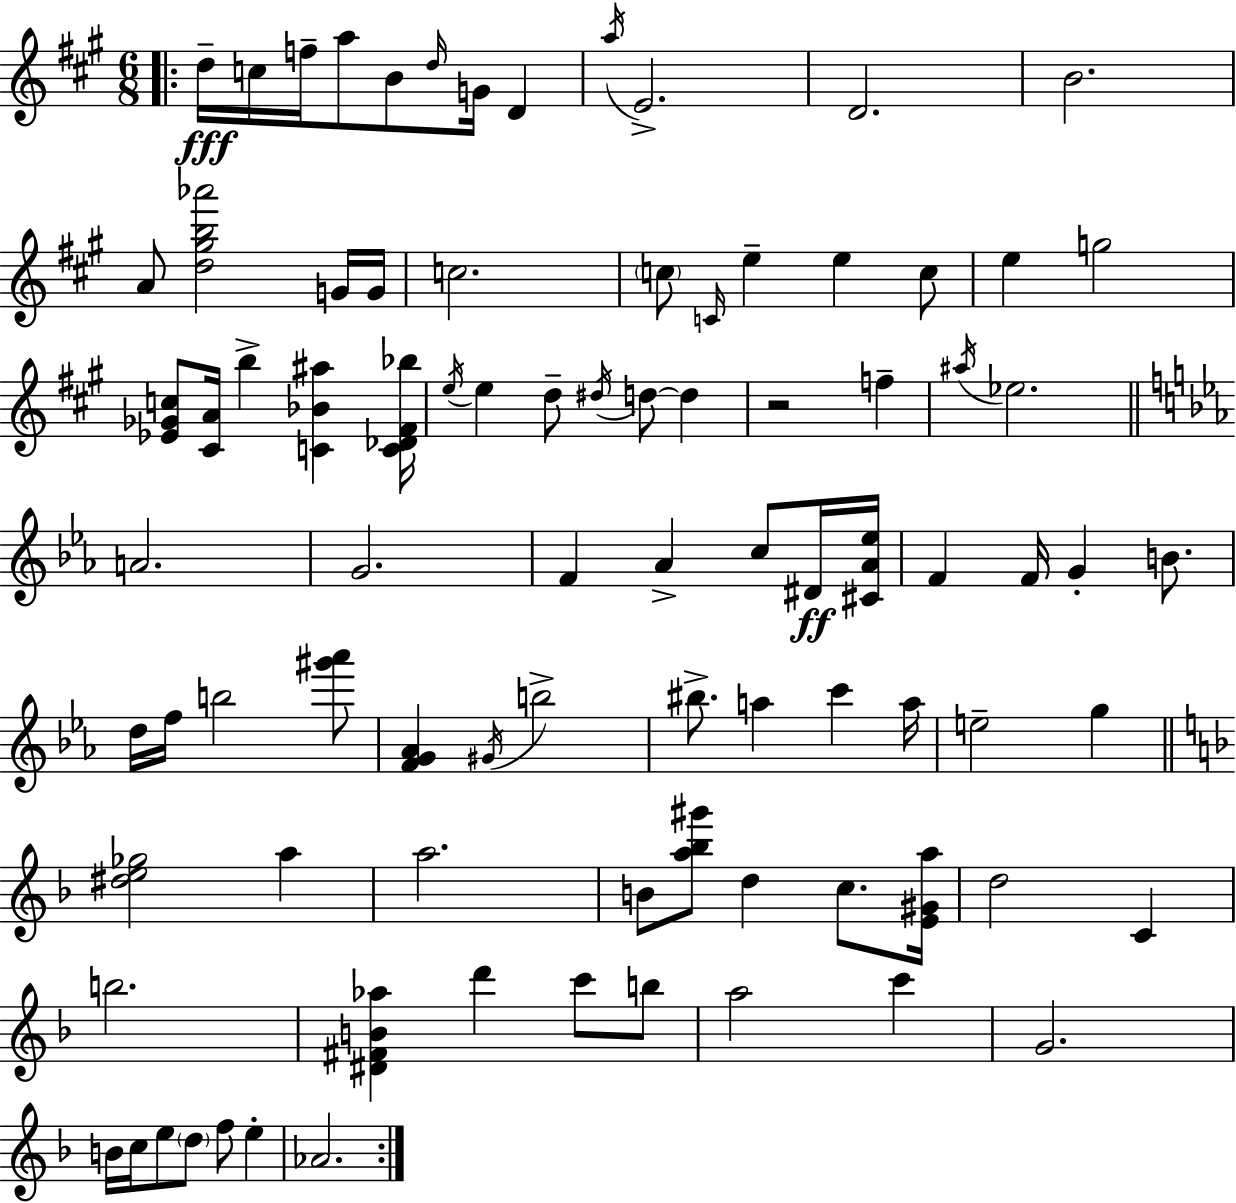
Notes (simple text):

D5/s C5/s F5/s A5/e B4/e {D5/s} G4/s D4/q {A5/s} E4/h. D4/h. B4/h. A4/e [D5,G#5,B5,Ab6]/h G4/s G4/s C5/h. C5/e {C4/s} E5/q E5/q C5/e E5/q G5/h [Eb4,Gb4,C5]/e [C#4,A4]/s B5/q [C4,Bb4,A#5]/q [C4,Db4,F#4,Bb5]/s {E5/s} E5/q D5/e {D#5/s} D5/e D5/q R/h F5/q {A#5/s} Eb5/h. A4/h. G4/h. F4/q Ab4/q C5/e D#4/s [C#4,Ab4,Eb5]/s F4/q F4/s G4/q B4/e. D5/s F5/s B5/h [G#6,Ab6]/e [F4,G4,Ab4]/q {G#4/s} B5/h B#5/e. A5/q C6/q A5/s E5/h G5/q [D#5,E5,Gb5]/h A5/q A5/h. B4/e [A5,Bb5,G#6]/e D5/q C5/e. [E4,G#4,A5]/s D5/h C4/q B5/h. [D#4,F#4,B4,Ab5]/q D6/q C6/e B5/e A5/h C6/q G4/h. B4/s C5/s E5/e D5/e F5/e E5/q Ab4/h.